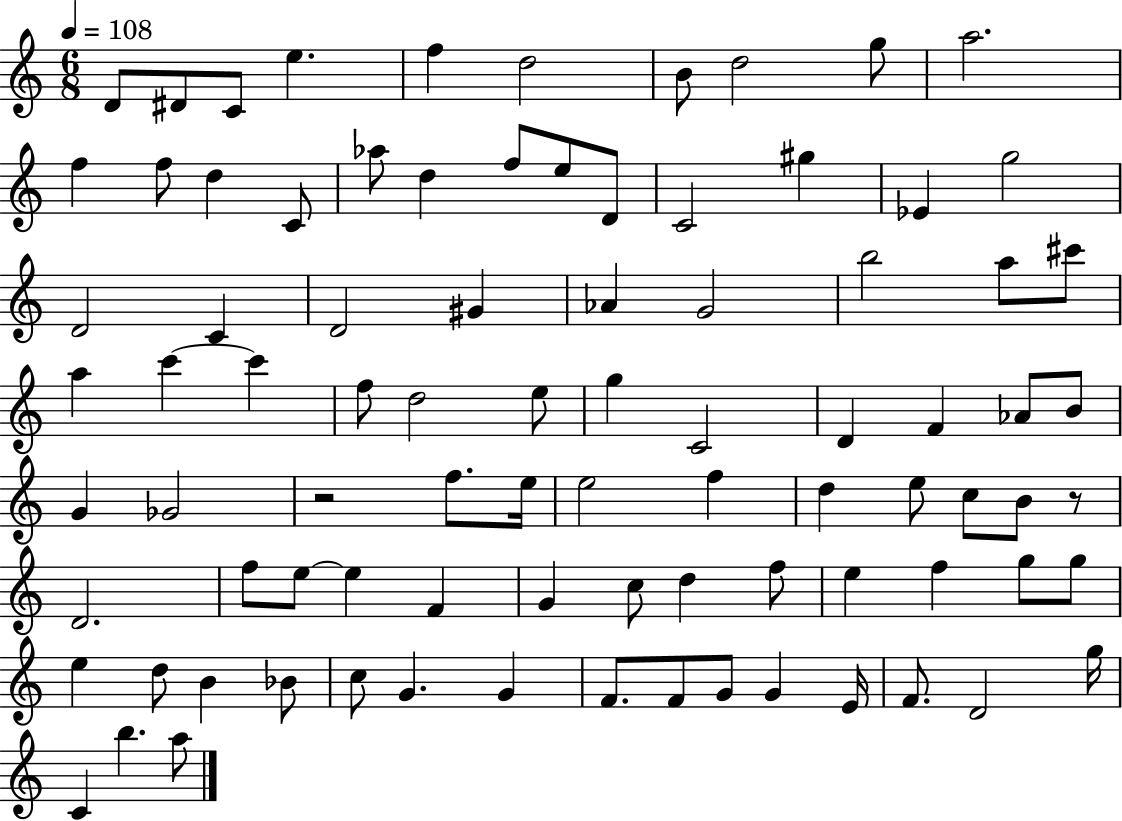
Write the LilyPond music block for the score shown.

{
  \clef treble
  \numericTimeSignature
  \time 6/8
  \key c \major
  \tempo 4 = 108
  d'8 dis'8 c'8 e''4. | f''4 d''2 | b'8 d''2 g''8 | a''2. | \break f''4 f''8 d''4 c'8 | aes''8 d''4 f''8 e''8 d'8 | c'2 gis''4 | ees'4 g''2 | \break d'2 c'4 | d'2 gis'4 | aes'4 g'2 | b''2 a''8 cis'''8 | \break a''4 c'''4~ c'''4 | f''8 d''2 e''8 | g''4 c'2 | d'4 f'4 aes'8 b'8 | \break g'4 ges'2 | r2 f''8. e''16 | e''2 f''4 | d''4 e''8 c''8 b'8 r8 | \break d'2. | f''8 e''8~ e''4 f'4 | g'4 c''8 d''4 f''8 | e''4 f''4 g''8 g''8 | \break e''4 d''8 b'4 bes'8 | c''8 g'4. g'4 | f'8. f'8 g'8 g'4 e'16 | f'8. d'2 g''16 | \break c'4 b''4. a''8 | \bar "|."
}